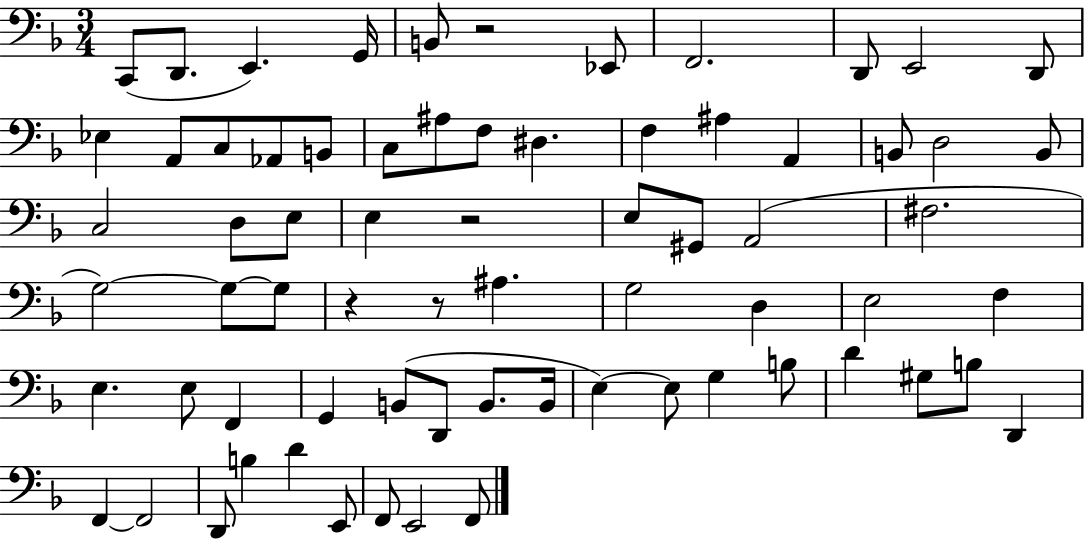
{
  \clef bass
  \numericTimeSignature
  \time 3/4
  \key f \major
  c,8( d,8. e,4.) g,16 | b,8 r2 ees,8 | f,2. | d,8 e,2 d,8 | \break ees4 a,8 c8 aes,8 b,8 | c8 ais8 f8 dis4. | f4 ais4 a,4 | b,8 d2 b,8 | \break c2 d8 e8 | e4 r2 | e8 gis,8 a,2( | fis2. | \break g2~) g8~ g8 | r4 r8 ais4. | g2 d4 | e2 f4 | \break e4. e8 f,4 | g,4 b,8( d,8 b,8. b,16 | e4~) e8 g4 b8 | d'4 gis8 b8 d,4 | \break f,4~ f,2 | d,8 b4 d'4 e,8 | f,8 e,2 f,8 | \bar "|."
}